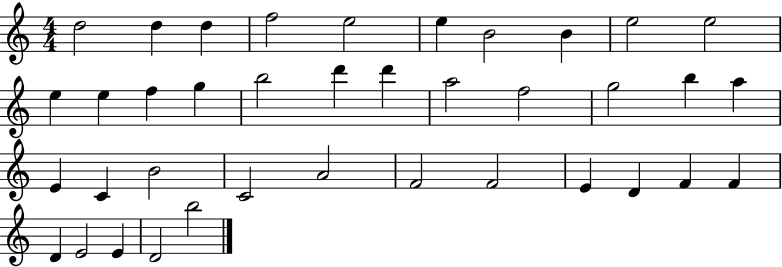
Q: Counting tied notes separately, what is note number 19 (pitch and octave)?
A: F5